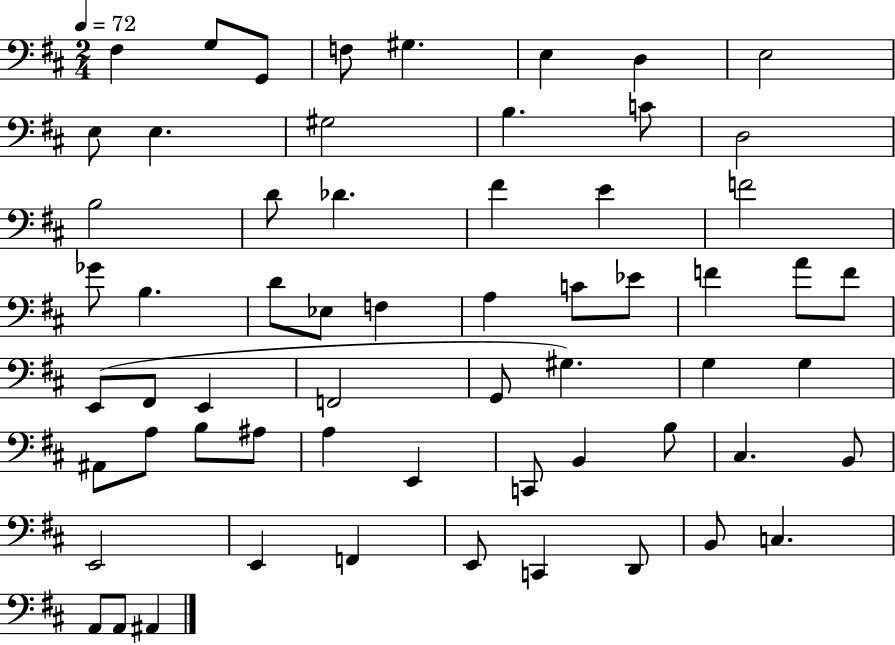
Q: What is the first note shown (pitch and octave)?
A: F#3